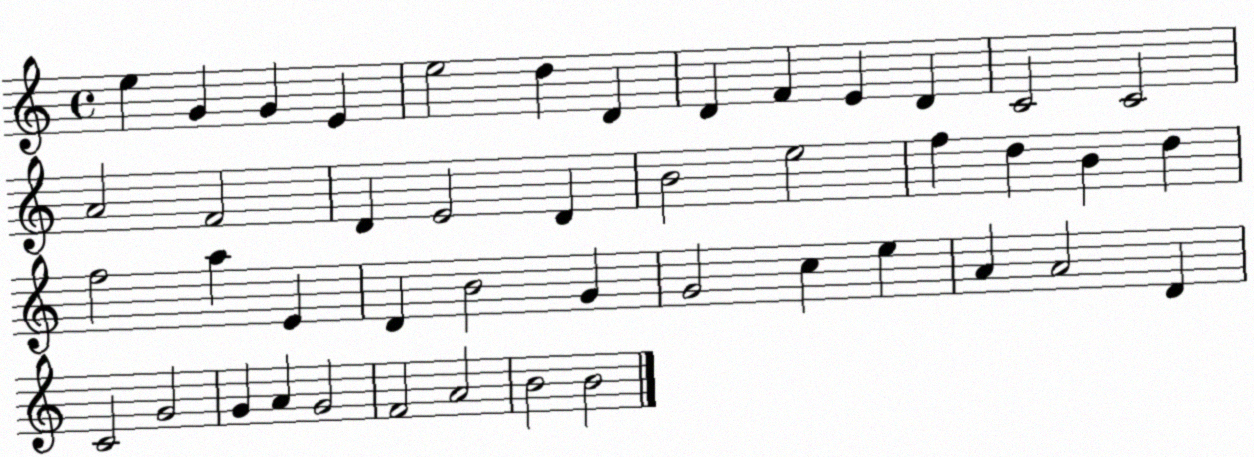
X:1
T:
M:C
L:1/8
K:C
e2 G2 G2 E2 | e4 d2 D2 | D2 F2 E2 D2 | C4 C4 |
A4 F4 | D2 E4 D2 | B4 e4 | f2 d2 B2 d2 |
f4 a2 E2 | D2 B4 G2 | G4 c2 e2 | A2 A4 D2 |
C4 G4 | G2 A2 G4 | F4 A4 | B4 B4 |]